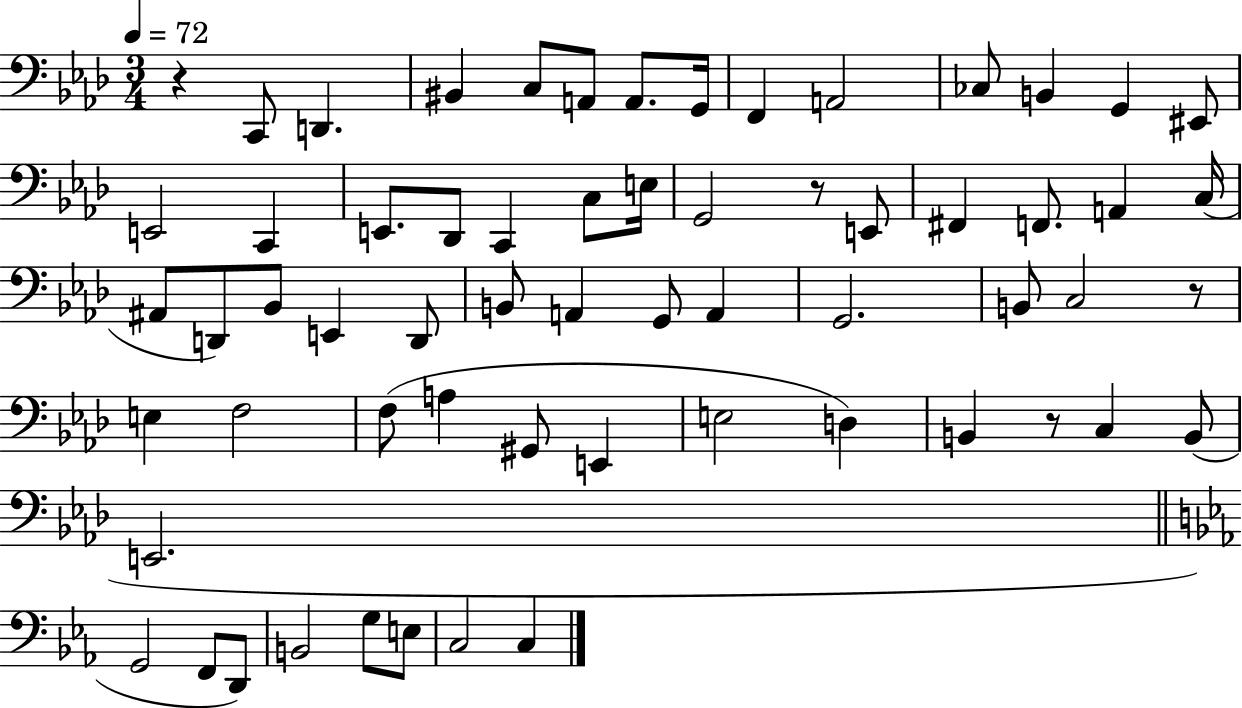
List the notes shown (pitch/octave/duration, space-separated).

R/q C2/e D2/q. B#2/q C3/e A2/e A2/e. G2/s F2/q A2/h Cb3/e B2/q G2/q E#2/e E2/h C2/q E2/e. Db2/e C2/q C3/e E3/s G2/h R/e E2/e F#2/q F2/e. A2/q C3/s A#2/e D2/e Bb2/e E2/q D2/e B2/e A2/q G2/e A2/q G2/h. B2/e C3/h R/e E3/q F3/h F3/e A3/q G#2/e E2/q E3/h D3/q B2/q R/e C3/q B2/e E2/h. G2/h F2/e D2/e B2/h G3/e E3/e C3/h C3/q